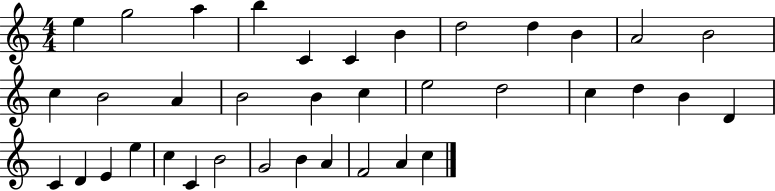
X:1
T:
M:4/4
L:1/8
K:C
e2 g4 a2 | b2 C2 C2 B2 | d4 d2 B2 | A4 B4 |
c2 B4 A2 | B4 B2 c2 | e4 d4 | c2 d2 B2 D2 |
C2 D2 E2 e2 | c2 C2 B4 | G4 B2 A2 | F4 A2 c2 |]